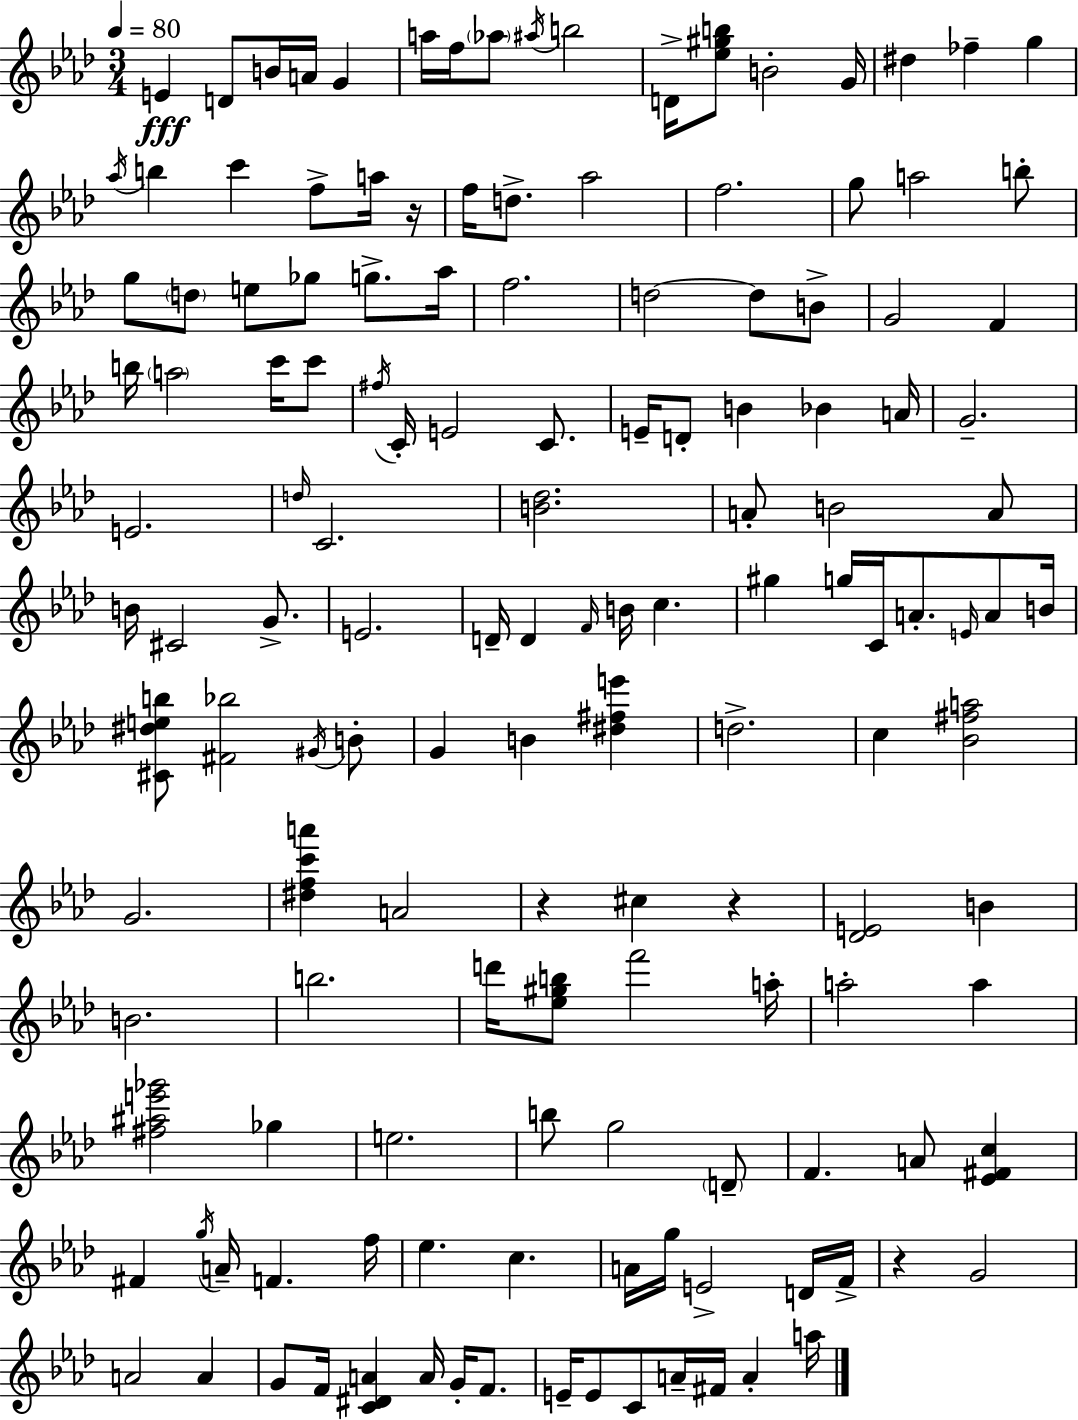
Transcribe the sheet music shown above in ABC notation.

X:1
T:
M:3/4
L:1/8
Q:1/4=80
K:Fm
!fff!=E2 =D =B/2 =A/2 G2 | =a/2 f/2 _a {/^a/2} =b4 | !accent!=D/2 [e^g=b] .=B4 =G/2 | ^d2 !tenuto!_f2 g2 |
{/a/2} =b2 c'2 !accent!f =a/2 z/2 | f/2 !accent!=d3/2 a4 | f6 | g =a4 .=b |
g =d =e _g !accent!=g3/2 a/2 | f6 | =d4- =d !accent!=B | G4 F2 |
=b/2 =a4 c'/2 c' | {/^f/2} .C/2 =E4 C3/2 | !tenuto!=E/2 .=D =B2 _B2 =A/2 | !tenuto!G6 |
=E6 | {=d/2} C6 | [=Bd]6 | .=A =B4 =A |
=B/2 ^C4 !accent!G3/2 | =E6 | !tenuto!=D/2 =D2 {F/2} =B/2 c3 | ^g2 =g/2 C/2 .=A3/2 {=E/2} =A =B/2 |
[^C^d=e=b] [^F_b]4 {/^G/2} .=B | G2 =B2 [^d^f=e']2 | !accent!=d6 | c2 [B^f=a]4 |
G6 | [^dfc'=a']2 =A4 | z2 ^c2 z2 | [D=E]4 =B2 |
=B6 | =b6 | =d'/2 [e^g=b] f'4 .=a/2 | .=a4 =a2 |
[^f^a=e'_g']4 _g2 | =e6 | =b g4 !tenuto!=D | F3 =A [E^Fc]2 |
^F2 {/g/2} !tenuto!=A/2 =F3 =f/2 | e3 c3 | =A/2 g/2 !accent!=E4 =D/2 !accent!F/2 | z2 G4 |
=A4 =A2 | G F/2 [C^D=A]2 =A/2 .G/2 F3/2 | !tenuto!=E/2 =E C !tenuto!=A/2 ^F/2 .=A2 =a/2 |]